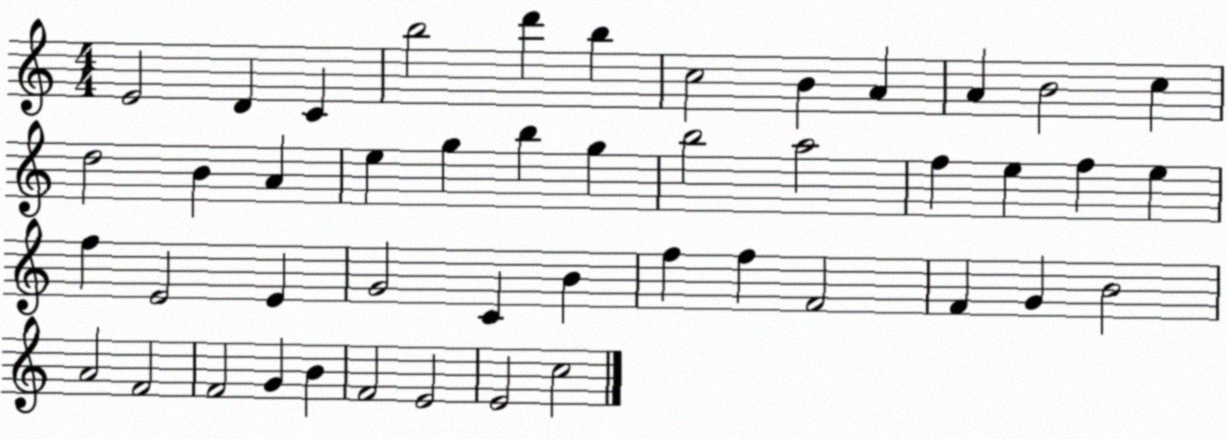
X:1
T:
M:4/4
L:1/8
K:C
E4 D2 C2 | b4 d'2 b2 | c4 B2 A2 | A2 B4 c2 |
d4 B2 A2 | e2 g2 b2 g2 | b4 a4 | f2 e2 f2 e2 |
f2 E4 E2 | G4 C2 B2 | f2 f2 F4 | F2 G2 B4 |
A4 F4 | F4 G2 B2 | F4 E4 | E4 c4 |]